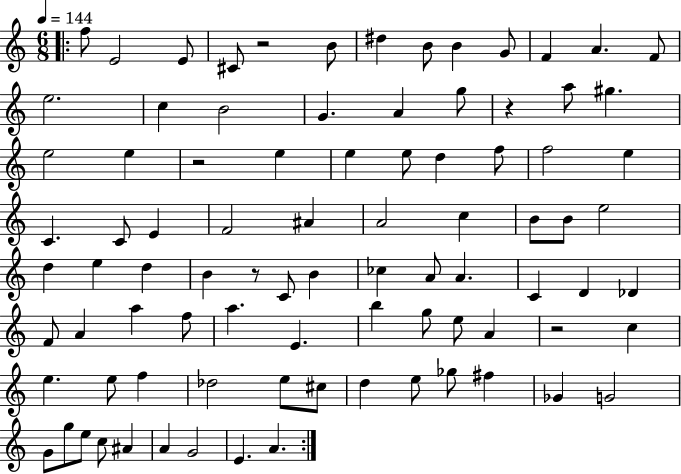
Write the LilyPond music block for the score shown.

{
  \clef treble
  \numericTimeSignature
  \time 6/8
  \key c \major
  \tempo 4 = 144
  \repeat volta 2 { \bar ".|:" f''8 e'2 e'8 | cis'8 r2 b'8 | dis''4 b'8 b'4 g'8 | f'4 a'4. f'8 | \break e''2. | c''4 b'2 | g'4. a'4 g''8 | r4 a''8 gis''4. | \break e''2 e''4 | r2 e''4 | e''4 e''8 d''4 f''8 | f''2 e''4 | \break c'4. c'8 e'4 | f'2 ais'4 | a'2 c''4 | b'8 b'8 e''2 | \break d''4 e''4 d''4 | b'4 r8 c'8 b'4 | ces''4 a'8 a'4. | c'4 d'4 des'4 | \break f'8 a'4 a''4 f''8 | a''4. e'4. | b''4 g''8 e''8 a'4 | r2 c''4 | \break e''4. e''8 f''4 | des''2 e''8 cis''8 | d''4 e''8 ges''8 fis''4 | ges'4 g'2 | \break g'8 g''8 e''8 c''8 ais'4 | a'4 g'2 | e'4. a'4. | }
}